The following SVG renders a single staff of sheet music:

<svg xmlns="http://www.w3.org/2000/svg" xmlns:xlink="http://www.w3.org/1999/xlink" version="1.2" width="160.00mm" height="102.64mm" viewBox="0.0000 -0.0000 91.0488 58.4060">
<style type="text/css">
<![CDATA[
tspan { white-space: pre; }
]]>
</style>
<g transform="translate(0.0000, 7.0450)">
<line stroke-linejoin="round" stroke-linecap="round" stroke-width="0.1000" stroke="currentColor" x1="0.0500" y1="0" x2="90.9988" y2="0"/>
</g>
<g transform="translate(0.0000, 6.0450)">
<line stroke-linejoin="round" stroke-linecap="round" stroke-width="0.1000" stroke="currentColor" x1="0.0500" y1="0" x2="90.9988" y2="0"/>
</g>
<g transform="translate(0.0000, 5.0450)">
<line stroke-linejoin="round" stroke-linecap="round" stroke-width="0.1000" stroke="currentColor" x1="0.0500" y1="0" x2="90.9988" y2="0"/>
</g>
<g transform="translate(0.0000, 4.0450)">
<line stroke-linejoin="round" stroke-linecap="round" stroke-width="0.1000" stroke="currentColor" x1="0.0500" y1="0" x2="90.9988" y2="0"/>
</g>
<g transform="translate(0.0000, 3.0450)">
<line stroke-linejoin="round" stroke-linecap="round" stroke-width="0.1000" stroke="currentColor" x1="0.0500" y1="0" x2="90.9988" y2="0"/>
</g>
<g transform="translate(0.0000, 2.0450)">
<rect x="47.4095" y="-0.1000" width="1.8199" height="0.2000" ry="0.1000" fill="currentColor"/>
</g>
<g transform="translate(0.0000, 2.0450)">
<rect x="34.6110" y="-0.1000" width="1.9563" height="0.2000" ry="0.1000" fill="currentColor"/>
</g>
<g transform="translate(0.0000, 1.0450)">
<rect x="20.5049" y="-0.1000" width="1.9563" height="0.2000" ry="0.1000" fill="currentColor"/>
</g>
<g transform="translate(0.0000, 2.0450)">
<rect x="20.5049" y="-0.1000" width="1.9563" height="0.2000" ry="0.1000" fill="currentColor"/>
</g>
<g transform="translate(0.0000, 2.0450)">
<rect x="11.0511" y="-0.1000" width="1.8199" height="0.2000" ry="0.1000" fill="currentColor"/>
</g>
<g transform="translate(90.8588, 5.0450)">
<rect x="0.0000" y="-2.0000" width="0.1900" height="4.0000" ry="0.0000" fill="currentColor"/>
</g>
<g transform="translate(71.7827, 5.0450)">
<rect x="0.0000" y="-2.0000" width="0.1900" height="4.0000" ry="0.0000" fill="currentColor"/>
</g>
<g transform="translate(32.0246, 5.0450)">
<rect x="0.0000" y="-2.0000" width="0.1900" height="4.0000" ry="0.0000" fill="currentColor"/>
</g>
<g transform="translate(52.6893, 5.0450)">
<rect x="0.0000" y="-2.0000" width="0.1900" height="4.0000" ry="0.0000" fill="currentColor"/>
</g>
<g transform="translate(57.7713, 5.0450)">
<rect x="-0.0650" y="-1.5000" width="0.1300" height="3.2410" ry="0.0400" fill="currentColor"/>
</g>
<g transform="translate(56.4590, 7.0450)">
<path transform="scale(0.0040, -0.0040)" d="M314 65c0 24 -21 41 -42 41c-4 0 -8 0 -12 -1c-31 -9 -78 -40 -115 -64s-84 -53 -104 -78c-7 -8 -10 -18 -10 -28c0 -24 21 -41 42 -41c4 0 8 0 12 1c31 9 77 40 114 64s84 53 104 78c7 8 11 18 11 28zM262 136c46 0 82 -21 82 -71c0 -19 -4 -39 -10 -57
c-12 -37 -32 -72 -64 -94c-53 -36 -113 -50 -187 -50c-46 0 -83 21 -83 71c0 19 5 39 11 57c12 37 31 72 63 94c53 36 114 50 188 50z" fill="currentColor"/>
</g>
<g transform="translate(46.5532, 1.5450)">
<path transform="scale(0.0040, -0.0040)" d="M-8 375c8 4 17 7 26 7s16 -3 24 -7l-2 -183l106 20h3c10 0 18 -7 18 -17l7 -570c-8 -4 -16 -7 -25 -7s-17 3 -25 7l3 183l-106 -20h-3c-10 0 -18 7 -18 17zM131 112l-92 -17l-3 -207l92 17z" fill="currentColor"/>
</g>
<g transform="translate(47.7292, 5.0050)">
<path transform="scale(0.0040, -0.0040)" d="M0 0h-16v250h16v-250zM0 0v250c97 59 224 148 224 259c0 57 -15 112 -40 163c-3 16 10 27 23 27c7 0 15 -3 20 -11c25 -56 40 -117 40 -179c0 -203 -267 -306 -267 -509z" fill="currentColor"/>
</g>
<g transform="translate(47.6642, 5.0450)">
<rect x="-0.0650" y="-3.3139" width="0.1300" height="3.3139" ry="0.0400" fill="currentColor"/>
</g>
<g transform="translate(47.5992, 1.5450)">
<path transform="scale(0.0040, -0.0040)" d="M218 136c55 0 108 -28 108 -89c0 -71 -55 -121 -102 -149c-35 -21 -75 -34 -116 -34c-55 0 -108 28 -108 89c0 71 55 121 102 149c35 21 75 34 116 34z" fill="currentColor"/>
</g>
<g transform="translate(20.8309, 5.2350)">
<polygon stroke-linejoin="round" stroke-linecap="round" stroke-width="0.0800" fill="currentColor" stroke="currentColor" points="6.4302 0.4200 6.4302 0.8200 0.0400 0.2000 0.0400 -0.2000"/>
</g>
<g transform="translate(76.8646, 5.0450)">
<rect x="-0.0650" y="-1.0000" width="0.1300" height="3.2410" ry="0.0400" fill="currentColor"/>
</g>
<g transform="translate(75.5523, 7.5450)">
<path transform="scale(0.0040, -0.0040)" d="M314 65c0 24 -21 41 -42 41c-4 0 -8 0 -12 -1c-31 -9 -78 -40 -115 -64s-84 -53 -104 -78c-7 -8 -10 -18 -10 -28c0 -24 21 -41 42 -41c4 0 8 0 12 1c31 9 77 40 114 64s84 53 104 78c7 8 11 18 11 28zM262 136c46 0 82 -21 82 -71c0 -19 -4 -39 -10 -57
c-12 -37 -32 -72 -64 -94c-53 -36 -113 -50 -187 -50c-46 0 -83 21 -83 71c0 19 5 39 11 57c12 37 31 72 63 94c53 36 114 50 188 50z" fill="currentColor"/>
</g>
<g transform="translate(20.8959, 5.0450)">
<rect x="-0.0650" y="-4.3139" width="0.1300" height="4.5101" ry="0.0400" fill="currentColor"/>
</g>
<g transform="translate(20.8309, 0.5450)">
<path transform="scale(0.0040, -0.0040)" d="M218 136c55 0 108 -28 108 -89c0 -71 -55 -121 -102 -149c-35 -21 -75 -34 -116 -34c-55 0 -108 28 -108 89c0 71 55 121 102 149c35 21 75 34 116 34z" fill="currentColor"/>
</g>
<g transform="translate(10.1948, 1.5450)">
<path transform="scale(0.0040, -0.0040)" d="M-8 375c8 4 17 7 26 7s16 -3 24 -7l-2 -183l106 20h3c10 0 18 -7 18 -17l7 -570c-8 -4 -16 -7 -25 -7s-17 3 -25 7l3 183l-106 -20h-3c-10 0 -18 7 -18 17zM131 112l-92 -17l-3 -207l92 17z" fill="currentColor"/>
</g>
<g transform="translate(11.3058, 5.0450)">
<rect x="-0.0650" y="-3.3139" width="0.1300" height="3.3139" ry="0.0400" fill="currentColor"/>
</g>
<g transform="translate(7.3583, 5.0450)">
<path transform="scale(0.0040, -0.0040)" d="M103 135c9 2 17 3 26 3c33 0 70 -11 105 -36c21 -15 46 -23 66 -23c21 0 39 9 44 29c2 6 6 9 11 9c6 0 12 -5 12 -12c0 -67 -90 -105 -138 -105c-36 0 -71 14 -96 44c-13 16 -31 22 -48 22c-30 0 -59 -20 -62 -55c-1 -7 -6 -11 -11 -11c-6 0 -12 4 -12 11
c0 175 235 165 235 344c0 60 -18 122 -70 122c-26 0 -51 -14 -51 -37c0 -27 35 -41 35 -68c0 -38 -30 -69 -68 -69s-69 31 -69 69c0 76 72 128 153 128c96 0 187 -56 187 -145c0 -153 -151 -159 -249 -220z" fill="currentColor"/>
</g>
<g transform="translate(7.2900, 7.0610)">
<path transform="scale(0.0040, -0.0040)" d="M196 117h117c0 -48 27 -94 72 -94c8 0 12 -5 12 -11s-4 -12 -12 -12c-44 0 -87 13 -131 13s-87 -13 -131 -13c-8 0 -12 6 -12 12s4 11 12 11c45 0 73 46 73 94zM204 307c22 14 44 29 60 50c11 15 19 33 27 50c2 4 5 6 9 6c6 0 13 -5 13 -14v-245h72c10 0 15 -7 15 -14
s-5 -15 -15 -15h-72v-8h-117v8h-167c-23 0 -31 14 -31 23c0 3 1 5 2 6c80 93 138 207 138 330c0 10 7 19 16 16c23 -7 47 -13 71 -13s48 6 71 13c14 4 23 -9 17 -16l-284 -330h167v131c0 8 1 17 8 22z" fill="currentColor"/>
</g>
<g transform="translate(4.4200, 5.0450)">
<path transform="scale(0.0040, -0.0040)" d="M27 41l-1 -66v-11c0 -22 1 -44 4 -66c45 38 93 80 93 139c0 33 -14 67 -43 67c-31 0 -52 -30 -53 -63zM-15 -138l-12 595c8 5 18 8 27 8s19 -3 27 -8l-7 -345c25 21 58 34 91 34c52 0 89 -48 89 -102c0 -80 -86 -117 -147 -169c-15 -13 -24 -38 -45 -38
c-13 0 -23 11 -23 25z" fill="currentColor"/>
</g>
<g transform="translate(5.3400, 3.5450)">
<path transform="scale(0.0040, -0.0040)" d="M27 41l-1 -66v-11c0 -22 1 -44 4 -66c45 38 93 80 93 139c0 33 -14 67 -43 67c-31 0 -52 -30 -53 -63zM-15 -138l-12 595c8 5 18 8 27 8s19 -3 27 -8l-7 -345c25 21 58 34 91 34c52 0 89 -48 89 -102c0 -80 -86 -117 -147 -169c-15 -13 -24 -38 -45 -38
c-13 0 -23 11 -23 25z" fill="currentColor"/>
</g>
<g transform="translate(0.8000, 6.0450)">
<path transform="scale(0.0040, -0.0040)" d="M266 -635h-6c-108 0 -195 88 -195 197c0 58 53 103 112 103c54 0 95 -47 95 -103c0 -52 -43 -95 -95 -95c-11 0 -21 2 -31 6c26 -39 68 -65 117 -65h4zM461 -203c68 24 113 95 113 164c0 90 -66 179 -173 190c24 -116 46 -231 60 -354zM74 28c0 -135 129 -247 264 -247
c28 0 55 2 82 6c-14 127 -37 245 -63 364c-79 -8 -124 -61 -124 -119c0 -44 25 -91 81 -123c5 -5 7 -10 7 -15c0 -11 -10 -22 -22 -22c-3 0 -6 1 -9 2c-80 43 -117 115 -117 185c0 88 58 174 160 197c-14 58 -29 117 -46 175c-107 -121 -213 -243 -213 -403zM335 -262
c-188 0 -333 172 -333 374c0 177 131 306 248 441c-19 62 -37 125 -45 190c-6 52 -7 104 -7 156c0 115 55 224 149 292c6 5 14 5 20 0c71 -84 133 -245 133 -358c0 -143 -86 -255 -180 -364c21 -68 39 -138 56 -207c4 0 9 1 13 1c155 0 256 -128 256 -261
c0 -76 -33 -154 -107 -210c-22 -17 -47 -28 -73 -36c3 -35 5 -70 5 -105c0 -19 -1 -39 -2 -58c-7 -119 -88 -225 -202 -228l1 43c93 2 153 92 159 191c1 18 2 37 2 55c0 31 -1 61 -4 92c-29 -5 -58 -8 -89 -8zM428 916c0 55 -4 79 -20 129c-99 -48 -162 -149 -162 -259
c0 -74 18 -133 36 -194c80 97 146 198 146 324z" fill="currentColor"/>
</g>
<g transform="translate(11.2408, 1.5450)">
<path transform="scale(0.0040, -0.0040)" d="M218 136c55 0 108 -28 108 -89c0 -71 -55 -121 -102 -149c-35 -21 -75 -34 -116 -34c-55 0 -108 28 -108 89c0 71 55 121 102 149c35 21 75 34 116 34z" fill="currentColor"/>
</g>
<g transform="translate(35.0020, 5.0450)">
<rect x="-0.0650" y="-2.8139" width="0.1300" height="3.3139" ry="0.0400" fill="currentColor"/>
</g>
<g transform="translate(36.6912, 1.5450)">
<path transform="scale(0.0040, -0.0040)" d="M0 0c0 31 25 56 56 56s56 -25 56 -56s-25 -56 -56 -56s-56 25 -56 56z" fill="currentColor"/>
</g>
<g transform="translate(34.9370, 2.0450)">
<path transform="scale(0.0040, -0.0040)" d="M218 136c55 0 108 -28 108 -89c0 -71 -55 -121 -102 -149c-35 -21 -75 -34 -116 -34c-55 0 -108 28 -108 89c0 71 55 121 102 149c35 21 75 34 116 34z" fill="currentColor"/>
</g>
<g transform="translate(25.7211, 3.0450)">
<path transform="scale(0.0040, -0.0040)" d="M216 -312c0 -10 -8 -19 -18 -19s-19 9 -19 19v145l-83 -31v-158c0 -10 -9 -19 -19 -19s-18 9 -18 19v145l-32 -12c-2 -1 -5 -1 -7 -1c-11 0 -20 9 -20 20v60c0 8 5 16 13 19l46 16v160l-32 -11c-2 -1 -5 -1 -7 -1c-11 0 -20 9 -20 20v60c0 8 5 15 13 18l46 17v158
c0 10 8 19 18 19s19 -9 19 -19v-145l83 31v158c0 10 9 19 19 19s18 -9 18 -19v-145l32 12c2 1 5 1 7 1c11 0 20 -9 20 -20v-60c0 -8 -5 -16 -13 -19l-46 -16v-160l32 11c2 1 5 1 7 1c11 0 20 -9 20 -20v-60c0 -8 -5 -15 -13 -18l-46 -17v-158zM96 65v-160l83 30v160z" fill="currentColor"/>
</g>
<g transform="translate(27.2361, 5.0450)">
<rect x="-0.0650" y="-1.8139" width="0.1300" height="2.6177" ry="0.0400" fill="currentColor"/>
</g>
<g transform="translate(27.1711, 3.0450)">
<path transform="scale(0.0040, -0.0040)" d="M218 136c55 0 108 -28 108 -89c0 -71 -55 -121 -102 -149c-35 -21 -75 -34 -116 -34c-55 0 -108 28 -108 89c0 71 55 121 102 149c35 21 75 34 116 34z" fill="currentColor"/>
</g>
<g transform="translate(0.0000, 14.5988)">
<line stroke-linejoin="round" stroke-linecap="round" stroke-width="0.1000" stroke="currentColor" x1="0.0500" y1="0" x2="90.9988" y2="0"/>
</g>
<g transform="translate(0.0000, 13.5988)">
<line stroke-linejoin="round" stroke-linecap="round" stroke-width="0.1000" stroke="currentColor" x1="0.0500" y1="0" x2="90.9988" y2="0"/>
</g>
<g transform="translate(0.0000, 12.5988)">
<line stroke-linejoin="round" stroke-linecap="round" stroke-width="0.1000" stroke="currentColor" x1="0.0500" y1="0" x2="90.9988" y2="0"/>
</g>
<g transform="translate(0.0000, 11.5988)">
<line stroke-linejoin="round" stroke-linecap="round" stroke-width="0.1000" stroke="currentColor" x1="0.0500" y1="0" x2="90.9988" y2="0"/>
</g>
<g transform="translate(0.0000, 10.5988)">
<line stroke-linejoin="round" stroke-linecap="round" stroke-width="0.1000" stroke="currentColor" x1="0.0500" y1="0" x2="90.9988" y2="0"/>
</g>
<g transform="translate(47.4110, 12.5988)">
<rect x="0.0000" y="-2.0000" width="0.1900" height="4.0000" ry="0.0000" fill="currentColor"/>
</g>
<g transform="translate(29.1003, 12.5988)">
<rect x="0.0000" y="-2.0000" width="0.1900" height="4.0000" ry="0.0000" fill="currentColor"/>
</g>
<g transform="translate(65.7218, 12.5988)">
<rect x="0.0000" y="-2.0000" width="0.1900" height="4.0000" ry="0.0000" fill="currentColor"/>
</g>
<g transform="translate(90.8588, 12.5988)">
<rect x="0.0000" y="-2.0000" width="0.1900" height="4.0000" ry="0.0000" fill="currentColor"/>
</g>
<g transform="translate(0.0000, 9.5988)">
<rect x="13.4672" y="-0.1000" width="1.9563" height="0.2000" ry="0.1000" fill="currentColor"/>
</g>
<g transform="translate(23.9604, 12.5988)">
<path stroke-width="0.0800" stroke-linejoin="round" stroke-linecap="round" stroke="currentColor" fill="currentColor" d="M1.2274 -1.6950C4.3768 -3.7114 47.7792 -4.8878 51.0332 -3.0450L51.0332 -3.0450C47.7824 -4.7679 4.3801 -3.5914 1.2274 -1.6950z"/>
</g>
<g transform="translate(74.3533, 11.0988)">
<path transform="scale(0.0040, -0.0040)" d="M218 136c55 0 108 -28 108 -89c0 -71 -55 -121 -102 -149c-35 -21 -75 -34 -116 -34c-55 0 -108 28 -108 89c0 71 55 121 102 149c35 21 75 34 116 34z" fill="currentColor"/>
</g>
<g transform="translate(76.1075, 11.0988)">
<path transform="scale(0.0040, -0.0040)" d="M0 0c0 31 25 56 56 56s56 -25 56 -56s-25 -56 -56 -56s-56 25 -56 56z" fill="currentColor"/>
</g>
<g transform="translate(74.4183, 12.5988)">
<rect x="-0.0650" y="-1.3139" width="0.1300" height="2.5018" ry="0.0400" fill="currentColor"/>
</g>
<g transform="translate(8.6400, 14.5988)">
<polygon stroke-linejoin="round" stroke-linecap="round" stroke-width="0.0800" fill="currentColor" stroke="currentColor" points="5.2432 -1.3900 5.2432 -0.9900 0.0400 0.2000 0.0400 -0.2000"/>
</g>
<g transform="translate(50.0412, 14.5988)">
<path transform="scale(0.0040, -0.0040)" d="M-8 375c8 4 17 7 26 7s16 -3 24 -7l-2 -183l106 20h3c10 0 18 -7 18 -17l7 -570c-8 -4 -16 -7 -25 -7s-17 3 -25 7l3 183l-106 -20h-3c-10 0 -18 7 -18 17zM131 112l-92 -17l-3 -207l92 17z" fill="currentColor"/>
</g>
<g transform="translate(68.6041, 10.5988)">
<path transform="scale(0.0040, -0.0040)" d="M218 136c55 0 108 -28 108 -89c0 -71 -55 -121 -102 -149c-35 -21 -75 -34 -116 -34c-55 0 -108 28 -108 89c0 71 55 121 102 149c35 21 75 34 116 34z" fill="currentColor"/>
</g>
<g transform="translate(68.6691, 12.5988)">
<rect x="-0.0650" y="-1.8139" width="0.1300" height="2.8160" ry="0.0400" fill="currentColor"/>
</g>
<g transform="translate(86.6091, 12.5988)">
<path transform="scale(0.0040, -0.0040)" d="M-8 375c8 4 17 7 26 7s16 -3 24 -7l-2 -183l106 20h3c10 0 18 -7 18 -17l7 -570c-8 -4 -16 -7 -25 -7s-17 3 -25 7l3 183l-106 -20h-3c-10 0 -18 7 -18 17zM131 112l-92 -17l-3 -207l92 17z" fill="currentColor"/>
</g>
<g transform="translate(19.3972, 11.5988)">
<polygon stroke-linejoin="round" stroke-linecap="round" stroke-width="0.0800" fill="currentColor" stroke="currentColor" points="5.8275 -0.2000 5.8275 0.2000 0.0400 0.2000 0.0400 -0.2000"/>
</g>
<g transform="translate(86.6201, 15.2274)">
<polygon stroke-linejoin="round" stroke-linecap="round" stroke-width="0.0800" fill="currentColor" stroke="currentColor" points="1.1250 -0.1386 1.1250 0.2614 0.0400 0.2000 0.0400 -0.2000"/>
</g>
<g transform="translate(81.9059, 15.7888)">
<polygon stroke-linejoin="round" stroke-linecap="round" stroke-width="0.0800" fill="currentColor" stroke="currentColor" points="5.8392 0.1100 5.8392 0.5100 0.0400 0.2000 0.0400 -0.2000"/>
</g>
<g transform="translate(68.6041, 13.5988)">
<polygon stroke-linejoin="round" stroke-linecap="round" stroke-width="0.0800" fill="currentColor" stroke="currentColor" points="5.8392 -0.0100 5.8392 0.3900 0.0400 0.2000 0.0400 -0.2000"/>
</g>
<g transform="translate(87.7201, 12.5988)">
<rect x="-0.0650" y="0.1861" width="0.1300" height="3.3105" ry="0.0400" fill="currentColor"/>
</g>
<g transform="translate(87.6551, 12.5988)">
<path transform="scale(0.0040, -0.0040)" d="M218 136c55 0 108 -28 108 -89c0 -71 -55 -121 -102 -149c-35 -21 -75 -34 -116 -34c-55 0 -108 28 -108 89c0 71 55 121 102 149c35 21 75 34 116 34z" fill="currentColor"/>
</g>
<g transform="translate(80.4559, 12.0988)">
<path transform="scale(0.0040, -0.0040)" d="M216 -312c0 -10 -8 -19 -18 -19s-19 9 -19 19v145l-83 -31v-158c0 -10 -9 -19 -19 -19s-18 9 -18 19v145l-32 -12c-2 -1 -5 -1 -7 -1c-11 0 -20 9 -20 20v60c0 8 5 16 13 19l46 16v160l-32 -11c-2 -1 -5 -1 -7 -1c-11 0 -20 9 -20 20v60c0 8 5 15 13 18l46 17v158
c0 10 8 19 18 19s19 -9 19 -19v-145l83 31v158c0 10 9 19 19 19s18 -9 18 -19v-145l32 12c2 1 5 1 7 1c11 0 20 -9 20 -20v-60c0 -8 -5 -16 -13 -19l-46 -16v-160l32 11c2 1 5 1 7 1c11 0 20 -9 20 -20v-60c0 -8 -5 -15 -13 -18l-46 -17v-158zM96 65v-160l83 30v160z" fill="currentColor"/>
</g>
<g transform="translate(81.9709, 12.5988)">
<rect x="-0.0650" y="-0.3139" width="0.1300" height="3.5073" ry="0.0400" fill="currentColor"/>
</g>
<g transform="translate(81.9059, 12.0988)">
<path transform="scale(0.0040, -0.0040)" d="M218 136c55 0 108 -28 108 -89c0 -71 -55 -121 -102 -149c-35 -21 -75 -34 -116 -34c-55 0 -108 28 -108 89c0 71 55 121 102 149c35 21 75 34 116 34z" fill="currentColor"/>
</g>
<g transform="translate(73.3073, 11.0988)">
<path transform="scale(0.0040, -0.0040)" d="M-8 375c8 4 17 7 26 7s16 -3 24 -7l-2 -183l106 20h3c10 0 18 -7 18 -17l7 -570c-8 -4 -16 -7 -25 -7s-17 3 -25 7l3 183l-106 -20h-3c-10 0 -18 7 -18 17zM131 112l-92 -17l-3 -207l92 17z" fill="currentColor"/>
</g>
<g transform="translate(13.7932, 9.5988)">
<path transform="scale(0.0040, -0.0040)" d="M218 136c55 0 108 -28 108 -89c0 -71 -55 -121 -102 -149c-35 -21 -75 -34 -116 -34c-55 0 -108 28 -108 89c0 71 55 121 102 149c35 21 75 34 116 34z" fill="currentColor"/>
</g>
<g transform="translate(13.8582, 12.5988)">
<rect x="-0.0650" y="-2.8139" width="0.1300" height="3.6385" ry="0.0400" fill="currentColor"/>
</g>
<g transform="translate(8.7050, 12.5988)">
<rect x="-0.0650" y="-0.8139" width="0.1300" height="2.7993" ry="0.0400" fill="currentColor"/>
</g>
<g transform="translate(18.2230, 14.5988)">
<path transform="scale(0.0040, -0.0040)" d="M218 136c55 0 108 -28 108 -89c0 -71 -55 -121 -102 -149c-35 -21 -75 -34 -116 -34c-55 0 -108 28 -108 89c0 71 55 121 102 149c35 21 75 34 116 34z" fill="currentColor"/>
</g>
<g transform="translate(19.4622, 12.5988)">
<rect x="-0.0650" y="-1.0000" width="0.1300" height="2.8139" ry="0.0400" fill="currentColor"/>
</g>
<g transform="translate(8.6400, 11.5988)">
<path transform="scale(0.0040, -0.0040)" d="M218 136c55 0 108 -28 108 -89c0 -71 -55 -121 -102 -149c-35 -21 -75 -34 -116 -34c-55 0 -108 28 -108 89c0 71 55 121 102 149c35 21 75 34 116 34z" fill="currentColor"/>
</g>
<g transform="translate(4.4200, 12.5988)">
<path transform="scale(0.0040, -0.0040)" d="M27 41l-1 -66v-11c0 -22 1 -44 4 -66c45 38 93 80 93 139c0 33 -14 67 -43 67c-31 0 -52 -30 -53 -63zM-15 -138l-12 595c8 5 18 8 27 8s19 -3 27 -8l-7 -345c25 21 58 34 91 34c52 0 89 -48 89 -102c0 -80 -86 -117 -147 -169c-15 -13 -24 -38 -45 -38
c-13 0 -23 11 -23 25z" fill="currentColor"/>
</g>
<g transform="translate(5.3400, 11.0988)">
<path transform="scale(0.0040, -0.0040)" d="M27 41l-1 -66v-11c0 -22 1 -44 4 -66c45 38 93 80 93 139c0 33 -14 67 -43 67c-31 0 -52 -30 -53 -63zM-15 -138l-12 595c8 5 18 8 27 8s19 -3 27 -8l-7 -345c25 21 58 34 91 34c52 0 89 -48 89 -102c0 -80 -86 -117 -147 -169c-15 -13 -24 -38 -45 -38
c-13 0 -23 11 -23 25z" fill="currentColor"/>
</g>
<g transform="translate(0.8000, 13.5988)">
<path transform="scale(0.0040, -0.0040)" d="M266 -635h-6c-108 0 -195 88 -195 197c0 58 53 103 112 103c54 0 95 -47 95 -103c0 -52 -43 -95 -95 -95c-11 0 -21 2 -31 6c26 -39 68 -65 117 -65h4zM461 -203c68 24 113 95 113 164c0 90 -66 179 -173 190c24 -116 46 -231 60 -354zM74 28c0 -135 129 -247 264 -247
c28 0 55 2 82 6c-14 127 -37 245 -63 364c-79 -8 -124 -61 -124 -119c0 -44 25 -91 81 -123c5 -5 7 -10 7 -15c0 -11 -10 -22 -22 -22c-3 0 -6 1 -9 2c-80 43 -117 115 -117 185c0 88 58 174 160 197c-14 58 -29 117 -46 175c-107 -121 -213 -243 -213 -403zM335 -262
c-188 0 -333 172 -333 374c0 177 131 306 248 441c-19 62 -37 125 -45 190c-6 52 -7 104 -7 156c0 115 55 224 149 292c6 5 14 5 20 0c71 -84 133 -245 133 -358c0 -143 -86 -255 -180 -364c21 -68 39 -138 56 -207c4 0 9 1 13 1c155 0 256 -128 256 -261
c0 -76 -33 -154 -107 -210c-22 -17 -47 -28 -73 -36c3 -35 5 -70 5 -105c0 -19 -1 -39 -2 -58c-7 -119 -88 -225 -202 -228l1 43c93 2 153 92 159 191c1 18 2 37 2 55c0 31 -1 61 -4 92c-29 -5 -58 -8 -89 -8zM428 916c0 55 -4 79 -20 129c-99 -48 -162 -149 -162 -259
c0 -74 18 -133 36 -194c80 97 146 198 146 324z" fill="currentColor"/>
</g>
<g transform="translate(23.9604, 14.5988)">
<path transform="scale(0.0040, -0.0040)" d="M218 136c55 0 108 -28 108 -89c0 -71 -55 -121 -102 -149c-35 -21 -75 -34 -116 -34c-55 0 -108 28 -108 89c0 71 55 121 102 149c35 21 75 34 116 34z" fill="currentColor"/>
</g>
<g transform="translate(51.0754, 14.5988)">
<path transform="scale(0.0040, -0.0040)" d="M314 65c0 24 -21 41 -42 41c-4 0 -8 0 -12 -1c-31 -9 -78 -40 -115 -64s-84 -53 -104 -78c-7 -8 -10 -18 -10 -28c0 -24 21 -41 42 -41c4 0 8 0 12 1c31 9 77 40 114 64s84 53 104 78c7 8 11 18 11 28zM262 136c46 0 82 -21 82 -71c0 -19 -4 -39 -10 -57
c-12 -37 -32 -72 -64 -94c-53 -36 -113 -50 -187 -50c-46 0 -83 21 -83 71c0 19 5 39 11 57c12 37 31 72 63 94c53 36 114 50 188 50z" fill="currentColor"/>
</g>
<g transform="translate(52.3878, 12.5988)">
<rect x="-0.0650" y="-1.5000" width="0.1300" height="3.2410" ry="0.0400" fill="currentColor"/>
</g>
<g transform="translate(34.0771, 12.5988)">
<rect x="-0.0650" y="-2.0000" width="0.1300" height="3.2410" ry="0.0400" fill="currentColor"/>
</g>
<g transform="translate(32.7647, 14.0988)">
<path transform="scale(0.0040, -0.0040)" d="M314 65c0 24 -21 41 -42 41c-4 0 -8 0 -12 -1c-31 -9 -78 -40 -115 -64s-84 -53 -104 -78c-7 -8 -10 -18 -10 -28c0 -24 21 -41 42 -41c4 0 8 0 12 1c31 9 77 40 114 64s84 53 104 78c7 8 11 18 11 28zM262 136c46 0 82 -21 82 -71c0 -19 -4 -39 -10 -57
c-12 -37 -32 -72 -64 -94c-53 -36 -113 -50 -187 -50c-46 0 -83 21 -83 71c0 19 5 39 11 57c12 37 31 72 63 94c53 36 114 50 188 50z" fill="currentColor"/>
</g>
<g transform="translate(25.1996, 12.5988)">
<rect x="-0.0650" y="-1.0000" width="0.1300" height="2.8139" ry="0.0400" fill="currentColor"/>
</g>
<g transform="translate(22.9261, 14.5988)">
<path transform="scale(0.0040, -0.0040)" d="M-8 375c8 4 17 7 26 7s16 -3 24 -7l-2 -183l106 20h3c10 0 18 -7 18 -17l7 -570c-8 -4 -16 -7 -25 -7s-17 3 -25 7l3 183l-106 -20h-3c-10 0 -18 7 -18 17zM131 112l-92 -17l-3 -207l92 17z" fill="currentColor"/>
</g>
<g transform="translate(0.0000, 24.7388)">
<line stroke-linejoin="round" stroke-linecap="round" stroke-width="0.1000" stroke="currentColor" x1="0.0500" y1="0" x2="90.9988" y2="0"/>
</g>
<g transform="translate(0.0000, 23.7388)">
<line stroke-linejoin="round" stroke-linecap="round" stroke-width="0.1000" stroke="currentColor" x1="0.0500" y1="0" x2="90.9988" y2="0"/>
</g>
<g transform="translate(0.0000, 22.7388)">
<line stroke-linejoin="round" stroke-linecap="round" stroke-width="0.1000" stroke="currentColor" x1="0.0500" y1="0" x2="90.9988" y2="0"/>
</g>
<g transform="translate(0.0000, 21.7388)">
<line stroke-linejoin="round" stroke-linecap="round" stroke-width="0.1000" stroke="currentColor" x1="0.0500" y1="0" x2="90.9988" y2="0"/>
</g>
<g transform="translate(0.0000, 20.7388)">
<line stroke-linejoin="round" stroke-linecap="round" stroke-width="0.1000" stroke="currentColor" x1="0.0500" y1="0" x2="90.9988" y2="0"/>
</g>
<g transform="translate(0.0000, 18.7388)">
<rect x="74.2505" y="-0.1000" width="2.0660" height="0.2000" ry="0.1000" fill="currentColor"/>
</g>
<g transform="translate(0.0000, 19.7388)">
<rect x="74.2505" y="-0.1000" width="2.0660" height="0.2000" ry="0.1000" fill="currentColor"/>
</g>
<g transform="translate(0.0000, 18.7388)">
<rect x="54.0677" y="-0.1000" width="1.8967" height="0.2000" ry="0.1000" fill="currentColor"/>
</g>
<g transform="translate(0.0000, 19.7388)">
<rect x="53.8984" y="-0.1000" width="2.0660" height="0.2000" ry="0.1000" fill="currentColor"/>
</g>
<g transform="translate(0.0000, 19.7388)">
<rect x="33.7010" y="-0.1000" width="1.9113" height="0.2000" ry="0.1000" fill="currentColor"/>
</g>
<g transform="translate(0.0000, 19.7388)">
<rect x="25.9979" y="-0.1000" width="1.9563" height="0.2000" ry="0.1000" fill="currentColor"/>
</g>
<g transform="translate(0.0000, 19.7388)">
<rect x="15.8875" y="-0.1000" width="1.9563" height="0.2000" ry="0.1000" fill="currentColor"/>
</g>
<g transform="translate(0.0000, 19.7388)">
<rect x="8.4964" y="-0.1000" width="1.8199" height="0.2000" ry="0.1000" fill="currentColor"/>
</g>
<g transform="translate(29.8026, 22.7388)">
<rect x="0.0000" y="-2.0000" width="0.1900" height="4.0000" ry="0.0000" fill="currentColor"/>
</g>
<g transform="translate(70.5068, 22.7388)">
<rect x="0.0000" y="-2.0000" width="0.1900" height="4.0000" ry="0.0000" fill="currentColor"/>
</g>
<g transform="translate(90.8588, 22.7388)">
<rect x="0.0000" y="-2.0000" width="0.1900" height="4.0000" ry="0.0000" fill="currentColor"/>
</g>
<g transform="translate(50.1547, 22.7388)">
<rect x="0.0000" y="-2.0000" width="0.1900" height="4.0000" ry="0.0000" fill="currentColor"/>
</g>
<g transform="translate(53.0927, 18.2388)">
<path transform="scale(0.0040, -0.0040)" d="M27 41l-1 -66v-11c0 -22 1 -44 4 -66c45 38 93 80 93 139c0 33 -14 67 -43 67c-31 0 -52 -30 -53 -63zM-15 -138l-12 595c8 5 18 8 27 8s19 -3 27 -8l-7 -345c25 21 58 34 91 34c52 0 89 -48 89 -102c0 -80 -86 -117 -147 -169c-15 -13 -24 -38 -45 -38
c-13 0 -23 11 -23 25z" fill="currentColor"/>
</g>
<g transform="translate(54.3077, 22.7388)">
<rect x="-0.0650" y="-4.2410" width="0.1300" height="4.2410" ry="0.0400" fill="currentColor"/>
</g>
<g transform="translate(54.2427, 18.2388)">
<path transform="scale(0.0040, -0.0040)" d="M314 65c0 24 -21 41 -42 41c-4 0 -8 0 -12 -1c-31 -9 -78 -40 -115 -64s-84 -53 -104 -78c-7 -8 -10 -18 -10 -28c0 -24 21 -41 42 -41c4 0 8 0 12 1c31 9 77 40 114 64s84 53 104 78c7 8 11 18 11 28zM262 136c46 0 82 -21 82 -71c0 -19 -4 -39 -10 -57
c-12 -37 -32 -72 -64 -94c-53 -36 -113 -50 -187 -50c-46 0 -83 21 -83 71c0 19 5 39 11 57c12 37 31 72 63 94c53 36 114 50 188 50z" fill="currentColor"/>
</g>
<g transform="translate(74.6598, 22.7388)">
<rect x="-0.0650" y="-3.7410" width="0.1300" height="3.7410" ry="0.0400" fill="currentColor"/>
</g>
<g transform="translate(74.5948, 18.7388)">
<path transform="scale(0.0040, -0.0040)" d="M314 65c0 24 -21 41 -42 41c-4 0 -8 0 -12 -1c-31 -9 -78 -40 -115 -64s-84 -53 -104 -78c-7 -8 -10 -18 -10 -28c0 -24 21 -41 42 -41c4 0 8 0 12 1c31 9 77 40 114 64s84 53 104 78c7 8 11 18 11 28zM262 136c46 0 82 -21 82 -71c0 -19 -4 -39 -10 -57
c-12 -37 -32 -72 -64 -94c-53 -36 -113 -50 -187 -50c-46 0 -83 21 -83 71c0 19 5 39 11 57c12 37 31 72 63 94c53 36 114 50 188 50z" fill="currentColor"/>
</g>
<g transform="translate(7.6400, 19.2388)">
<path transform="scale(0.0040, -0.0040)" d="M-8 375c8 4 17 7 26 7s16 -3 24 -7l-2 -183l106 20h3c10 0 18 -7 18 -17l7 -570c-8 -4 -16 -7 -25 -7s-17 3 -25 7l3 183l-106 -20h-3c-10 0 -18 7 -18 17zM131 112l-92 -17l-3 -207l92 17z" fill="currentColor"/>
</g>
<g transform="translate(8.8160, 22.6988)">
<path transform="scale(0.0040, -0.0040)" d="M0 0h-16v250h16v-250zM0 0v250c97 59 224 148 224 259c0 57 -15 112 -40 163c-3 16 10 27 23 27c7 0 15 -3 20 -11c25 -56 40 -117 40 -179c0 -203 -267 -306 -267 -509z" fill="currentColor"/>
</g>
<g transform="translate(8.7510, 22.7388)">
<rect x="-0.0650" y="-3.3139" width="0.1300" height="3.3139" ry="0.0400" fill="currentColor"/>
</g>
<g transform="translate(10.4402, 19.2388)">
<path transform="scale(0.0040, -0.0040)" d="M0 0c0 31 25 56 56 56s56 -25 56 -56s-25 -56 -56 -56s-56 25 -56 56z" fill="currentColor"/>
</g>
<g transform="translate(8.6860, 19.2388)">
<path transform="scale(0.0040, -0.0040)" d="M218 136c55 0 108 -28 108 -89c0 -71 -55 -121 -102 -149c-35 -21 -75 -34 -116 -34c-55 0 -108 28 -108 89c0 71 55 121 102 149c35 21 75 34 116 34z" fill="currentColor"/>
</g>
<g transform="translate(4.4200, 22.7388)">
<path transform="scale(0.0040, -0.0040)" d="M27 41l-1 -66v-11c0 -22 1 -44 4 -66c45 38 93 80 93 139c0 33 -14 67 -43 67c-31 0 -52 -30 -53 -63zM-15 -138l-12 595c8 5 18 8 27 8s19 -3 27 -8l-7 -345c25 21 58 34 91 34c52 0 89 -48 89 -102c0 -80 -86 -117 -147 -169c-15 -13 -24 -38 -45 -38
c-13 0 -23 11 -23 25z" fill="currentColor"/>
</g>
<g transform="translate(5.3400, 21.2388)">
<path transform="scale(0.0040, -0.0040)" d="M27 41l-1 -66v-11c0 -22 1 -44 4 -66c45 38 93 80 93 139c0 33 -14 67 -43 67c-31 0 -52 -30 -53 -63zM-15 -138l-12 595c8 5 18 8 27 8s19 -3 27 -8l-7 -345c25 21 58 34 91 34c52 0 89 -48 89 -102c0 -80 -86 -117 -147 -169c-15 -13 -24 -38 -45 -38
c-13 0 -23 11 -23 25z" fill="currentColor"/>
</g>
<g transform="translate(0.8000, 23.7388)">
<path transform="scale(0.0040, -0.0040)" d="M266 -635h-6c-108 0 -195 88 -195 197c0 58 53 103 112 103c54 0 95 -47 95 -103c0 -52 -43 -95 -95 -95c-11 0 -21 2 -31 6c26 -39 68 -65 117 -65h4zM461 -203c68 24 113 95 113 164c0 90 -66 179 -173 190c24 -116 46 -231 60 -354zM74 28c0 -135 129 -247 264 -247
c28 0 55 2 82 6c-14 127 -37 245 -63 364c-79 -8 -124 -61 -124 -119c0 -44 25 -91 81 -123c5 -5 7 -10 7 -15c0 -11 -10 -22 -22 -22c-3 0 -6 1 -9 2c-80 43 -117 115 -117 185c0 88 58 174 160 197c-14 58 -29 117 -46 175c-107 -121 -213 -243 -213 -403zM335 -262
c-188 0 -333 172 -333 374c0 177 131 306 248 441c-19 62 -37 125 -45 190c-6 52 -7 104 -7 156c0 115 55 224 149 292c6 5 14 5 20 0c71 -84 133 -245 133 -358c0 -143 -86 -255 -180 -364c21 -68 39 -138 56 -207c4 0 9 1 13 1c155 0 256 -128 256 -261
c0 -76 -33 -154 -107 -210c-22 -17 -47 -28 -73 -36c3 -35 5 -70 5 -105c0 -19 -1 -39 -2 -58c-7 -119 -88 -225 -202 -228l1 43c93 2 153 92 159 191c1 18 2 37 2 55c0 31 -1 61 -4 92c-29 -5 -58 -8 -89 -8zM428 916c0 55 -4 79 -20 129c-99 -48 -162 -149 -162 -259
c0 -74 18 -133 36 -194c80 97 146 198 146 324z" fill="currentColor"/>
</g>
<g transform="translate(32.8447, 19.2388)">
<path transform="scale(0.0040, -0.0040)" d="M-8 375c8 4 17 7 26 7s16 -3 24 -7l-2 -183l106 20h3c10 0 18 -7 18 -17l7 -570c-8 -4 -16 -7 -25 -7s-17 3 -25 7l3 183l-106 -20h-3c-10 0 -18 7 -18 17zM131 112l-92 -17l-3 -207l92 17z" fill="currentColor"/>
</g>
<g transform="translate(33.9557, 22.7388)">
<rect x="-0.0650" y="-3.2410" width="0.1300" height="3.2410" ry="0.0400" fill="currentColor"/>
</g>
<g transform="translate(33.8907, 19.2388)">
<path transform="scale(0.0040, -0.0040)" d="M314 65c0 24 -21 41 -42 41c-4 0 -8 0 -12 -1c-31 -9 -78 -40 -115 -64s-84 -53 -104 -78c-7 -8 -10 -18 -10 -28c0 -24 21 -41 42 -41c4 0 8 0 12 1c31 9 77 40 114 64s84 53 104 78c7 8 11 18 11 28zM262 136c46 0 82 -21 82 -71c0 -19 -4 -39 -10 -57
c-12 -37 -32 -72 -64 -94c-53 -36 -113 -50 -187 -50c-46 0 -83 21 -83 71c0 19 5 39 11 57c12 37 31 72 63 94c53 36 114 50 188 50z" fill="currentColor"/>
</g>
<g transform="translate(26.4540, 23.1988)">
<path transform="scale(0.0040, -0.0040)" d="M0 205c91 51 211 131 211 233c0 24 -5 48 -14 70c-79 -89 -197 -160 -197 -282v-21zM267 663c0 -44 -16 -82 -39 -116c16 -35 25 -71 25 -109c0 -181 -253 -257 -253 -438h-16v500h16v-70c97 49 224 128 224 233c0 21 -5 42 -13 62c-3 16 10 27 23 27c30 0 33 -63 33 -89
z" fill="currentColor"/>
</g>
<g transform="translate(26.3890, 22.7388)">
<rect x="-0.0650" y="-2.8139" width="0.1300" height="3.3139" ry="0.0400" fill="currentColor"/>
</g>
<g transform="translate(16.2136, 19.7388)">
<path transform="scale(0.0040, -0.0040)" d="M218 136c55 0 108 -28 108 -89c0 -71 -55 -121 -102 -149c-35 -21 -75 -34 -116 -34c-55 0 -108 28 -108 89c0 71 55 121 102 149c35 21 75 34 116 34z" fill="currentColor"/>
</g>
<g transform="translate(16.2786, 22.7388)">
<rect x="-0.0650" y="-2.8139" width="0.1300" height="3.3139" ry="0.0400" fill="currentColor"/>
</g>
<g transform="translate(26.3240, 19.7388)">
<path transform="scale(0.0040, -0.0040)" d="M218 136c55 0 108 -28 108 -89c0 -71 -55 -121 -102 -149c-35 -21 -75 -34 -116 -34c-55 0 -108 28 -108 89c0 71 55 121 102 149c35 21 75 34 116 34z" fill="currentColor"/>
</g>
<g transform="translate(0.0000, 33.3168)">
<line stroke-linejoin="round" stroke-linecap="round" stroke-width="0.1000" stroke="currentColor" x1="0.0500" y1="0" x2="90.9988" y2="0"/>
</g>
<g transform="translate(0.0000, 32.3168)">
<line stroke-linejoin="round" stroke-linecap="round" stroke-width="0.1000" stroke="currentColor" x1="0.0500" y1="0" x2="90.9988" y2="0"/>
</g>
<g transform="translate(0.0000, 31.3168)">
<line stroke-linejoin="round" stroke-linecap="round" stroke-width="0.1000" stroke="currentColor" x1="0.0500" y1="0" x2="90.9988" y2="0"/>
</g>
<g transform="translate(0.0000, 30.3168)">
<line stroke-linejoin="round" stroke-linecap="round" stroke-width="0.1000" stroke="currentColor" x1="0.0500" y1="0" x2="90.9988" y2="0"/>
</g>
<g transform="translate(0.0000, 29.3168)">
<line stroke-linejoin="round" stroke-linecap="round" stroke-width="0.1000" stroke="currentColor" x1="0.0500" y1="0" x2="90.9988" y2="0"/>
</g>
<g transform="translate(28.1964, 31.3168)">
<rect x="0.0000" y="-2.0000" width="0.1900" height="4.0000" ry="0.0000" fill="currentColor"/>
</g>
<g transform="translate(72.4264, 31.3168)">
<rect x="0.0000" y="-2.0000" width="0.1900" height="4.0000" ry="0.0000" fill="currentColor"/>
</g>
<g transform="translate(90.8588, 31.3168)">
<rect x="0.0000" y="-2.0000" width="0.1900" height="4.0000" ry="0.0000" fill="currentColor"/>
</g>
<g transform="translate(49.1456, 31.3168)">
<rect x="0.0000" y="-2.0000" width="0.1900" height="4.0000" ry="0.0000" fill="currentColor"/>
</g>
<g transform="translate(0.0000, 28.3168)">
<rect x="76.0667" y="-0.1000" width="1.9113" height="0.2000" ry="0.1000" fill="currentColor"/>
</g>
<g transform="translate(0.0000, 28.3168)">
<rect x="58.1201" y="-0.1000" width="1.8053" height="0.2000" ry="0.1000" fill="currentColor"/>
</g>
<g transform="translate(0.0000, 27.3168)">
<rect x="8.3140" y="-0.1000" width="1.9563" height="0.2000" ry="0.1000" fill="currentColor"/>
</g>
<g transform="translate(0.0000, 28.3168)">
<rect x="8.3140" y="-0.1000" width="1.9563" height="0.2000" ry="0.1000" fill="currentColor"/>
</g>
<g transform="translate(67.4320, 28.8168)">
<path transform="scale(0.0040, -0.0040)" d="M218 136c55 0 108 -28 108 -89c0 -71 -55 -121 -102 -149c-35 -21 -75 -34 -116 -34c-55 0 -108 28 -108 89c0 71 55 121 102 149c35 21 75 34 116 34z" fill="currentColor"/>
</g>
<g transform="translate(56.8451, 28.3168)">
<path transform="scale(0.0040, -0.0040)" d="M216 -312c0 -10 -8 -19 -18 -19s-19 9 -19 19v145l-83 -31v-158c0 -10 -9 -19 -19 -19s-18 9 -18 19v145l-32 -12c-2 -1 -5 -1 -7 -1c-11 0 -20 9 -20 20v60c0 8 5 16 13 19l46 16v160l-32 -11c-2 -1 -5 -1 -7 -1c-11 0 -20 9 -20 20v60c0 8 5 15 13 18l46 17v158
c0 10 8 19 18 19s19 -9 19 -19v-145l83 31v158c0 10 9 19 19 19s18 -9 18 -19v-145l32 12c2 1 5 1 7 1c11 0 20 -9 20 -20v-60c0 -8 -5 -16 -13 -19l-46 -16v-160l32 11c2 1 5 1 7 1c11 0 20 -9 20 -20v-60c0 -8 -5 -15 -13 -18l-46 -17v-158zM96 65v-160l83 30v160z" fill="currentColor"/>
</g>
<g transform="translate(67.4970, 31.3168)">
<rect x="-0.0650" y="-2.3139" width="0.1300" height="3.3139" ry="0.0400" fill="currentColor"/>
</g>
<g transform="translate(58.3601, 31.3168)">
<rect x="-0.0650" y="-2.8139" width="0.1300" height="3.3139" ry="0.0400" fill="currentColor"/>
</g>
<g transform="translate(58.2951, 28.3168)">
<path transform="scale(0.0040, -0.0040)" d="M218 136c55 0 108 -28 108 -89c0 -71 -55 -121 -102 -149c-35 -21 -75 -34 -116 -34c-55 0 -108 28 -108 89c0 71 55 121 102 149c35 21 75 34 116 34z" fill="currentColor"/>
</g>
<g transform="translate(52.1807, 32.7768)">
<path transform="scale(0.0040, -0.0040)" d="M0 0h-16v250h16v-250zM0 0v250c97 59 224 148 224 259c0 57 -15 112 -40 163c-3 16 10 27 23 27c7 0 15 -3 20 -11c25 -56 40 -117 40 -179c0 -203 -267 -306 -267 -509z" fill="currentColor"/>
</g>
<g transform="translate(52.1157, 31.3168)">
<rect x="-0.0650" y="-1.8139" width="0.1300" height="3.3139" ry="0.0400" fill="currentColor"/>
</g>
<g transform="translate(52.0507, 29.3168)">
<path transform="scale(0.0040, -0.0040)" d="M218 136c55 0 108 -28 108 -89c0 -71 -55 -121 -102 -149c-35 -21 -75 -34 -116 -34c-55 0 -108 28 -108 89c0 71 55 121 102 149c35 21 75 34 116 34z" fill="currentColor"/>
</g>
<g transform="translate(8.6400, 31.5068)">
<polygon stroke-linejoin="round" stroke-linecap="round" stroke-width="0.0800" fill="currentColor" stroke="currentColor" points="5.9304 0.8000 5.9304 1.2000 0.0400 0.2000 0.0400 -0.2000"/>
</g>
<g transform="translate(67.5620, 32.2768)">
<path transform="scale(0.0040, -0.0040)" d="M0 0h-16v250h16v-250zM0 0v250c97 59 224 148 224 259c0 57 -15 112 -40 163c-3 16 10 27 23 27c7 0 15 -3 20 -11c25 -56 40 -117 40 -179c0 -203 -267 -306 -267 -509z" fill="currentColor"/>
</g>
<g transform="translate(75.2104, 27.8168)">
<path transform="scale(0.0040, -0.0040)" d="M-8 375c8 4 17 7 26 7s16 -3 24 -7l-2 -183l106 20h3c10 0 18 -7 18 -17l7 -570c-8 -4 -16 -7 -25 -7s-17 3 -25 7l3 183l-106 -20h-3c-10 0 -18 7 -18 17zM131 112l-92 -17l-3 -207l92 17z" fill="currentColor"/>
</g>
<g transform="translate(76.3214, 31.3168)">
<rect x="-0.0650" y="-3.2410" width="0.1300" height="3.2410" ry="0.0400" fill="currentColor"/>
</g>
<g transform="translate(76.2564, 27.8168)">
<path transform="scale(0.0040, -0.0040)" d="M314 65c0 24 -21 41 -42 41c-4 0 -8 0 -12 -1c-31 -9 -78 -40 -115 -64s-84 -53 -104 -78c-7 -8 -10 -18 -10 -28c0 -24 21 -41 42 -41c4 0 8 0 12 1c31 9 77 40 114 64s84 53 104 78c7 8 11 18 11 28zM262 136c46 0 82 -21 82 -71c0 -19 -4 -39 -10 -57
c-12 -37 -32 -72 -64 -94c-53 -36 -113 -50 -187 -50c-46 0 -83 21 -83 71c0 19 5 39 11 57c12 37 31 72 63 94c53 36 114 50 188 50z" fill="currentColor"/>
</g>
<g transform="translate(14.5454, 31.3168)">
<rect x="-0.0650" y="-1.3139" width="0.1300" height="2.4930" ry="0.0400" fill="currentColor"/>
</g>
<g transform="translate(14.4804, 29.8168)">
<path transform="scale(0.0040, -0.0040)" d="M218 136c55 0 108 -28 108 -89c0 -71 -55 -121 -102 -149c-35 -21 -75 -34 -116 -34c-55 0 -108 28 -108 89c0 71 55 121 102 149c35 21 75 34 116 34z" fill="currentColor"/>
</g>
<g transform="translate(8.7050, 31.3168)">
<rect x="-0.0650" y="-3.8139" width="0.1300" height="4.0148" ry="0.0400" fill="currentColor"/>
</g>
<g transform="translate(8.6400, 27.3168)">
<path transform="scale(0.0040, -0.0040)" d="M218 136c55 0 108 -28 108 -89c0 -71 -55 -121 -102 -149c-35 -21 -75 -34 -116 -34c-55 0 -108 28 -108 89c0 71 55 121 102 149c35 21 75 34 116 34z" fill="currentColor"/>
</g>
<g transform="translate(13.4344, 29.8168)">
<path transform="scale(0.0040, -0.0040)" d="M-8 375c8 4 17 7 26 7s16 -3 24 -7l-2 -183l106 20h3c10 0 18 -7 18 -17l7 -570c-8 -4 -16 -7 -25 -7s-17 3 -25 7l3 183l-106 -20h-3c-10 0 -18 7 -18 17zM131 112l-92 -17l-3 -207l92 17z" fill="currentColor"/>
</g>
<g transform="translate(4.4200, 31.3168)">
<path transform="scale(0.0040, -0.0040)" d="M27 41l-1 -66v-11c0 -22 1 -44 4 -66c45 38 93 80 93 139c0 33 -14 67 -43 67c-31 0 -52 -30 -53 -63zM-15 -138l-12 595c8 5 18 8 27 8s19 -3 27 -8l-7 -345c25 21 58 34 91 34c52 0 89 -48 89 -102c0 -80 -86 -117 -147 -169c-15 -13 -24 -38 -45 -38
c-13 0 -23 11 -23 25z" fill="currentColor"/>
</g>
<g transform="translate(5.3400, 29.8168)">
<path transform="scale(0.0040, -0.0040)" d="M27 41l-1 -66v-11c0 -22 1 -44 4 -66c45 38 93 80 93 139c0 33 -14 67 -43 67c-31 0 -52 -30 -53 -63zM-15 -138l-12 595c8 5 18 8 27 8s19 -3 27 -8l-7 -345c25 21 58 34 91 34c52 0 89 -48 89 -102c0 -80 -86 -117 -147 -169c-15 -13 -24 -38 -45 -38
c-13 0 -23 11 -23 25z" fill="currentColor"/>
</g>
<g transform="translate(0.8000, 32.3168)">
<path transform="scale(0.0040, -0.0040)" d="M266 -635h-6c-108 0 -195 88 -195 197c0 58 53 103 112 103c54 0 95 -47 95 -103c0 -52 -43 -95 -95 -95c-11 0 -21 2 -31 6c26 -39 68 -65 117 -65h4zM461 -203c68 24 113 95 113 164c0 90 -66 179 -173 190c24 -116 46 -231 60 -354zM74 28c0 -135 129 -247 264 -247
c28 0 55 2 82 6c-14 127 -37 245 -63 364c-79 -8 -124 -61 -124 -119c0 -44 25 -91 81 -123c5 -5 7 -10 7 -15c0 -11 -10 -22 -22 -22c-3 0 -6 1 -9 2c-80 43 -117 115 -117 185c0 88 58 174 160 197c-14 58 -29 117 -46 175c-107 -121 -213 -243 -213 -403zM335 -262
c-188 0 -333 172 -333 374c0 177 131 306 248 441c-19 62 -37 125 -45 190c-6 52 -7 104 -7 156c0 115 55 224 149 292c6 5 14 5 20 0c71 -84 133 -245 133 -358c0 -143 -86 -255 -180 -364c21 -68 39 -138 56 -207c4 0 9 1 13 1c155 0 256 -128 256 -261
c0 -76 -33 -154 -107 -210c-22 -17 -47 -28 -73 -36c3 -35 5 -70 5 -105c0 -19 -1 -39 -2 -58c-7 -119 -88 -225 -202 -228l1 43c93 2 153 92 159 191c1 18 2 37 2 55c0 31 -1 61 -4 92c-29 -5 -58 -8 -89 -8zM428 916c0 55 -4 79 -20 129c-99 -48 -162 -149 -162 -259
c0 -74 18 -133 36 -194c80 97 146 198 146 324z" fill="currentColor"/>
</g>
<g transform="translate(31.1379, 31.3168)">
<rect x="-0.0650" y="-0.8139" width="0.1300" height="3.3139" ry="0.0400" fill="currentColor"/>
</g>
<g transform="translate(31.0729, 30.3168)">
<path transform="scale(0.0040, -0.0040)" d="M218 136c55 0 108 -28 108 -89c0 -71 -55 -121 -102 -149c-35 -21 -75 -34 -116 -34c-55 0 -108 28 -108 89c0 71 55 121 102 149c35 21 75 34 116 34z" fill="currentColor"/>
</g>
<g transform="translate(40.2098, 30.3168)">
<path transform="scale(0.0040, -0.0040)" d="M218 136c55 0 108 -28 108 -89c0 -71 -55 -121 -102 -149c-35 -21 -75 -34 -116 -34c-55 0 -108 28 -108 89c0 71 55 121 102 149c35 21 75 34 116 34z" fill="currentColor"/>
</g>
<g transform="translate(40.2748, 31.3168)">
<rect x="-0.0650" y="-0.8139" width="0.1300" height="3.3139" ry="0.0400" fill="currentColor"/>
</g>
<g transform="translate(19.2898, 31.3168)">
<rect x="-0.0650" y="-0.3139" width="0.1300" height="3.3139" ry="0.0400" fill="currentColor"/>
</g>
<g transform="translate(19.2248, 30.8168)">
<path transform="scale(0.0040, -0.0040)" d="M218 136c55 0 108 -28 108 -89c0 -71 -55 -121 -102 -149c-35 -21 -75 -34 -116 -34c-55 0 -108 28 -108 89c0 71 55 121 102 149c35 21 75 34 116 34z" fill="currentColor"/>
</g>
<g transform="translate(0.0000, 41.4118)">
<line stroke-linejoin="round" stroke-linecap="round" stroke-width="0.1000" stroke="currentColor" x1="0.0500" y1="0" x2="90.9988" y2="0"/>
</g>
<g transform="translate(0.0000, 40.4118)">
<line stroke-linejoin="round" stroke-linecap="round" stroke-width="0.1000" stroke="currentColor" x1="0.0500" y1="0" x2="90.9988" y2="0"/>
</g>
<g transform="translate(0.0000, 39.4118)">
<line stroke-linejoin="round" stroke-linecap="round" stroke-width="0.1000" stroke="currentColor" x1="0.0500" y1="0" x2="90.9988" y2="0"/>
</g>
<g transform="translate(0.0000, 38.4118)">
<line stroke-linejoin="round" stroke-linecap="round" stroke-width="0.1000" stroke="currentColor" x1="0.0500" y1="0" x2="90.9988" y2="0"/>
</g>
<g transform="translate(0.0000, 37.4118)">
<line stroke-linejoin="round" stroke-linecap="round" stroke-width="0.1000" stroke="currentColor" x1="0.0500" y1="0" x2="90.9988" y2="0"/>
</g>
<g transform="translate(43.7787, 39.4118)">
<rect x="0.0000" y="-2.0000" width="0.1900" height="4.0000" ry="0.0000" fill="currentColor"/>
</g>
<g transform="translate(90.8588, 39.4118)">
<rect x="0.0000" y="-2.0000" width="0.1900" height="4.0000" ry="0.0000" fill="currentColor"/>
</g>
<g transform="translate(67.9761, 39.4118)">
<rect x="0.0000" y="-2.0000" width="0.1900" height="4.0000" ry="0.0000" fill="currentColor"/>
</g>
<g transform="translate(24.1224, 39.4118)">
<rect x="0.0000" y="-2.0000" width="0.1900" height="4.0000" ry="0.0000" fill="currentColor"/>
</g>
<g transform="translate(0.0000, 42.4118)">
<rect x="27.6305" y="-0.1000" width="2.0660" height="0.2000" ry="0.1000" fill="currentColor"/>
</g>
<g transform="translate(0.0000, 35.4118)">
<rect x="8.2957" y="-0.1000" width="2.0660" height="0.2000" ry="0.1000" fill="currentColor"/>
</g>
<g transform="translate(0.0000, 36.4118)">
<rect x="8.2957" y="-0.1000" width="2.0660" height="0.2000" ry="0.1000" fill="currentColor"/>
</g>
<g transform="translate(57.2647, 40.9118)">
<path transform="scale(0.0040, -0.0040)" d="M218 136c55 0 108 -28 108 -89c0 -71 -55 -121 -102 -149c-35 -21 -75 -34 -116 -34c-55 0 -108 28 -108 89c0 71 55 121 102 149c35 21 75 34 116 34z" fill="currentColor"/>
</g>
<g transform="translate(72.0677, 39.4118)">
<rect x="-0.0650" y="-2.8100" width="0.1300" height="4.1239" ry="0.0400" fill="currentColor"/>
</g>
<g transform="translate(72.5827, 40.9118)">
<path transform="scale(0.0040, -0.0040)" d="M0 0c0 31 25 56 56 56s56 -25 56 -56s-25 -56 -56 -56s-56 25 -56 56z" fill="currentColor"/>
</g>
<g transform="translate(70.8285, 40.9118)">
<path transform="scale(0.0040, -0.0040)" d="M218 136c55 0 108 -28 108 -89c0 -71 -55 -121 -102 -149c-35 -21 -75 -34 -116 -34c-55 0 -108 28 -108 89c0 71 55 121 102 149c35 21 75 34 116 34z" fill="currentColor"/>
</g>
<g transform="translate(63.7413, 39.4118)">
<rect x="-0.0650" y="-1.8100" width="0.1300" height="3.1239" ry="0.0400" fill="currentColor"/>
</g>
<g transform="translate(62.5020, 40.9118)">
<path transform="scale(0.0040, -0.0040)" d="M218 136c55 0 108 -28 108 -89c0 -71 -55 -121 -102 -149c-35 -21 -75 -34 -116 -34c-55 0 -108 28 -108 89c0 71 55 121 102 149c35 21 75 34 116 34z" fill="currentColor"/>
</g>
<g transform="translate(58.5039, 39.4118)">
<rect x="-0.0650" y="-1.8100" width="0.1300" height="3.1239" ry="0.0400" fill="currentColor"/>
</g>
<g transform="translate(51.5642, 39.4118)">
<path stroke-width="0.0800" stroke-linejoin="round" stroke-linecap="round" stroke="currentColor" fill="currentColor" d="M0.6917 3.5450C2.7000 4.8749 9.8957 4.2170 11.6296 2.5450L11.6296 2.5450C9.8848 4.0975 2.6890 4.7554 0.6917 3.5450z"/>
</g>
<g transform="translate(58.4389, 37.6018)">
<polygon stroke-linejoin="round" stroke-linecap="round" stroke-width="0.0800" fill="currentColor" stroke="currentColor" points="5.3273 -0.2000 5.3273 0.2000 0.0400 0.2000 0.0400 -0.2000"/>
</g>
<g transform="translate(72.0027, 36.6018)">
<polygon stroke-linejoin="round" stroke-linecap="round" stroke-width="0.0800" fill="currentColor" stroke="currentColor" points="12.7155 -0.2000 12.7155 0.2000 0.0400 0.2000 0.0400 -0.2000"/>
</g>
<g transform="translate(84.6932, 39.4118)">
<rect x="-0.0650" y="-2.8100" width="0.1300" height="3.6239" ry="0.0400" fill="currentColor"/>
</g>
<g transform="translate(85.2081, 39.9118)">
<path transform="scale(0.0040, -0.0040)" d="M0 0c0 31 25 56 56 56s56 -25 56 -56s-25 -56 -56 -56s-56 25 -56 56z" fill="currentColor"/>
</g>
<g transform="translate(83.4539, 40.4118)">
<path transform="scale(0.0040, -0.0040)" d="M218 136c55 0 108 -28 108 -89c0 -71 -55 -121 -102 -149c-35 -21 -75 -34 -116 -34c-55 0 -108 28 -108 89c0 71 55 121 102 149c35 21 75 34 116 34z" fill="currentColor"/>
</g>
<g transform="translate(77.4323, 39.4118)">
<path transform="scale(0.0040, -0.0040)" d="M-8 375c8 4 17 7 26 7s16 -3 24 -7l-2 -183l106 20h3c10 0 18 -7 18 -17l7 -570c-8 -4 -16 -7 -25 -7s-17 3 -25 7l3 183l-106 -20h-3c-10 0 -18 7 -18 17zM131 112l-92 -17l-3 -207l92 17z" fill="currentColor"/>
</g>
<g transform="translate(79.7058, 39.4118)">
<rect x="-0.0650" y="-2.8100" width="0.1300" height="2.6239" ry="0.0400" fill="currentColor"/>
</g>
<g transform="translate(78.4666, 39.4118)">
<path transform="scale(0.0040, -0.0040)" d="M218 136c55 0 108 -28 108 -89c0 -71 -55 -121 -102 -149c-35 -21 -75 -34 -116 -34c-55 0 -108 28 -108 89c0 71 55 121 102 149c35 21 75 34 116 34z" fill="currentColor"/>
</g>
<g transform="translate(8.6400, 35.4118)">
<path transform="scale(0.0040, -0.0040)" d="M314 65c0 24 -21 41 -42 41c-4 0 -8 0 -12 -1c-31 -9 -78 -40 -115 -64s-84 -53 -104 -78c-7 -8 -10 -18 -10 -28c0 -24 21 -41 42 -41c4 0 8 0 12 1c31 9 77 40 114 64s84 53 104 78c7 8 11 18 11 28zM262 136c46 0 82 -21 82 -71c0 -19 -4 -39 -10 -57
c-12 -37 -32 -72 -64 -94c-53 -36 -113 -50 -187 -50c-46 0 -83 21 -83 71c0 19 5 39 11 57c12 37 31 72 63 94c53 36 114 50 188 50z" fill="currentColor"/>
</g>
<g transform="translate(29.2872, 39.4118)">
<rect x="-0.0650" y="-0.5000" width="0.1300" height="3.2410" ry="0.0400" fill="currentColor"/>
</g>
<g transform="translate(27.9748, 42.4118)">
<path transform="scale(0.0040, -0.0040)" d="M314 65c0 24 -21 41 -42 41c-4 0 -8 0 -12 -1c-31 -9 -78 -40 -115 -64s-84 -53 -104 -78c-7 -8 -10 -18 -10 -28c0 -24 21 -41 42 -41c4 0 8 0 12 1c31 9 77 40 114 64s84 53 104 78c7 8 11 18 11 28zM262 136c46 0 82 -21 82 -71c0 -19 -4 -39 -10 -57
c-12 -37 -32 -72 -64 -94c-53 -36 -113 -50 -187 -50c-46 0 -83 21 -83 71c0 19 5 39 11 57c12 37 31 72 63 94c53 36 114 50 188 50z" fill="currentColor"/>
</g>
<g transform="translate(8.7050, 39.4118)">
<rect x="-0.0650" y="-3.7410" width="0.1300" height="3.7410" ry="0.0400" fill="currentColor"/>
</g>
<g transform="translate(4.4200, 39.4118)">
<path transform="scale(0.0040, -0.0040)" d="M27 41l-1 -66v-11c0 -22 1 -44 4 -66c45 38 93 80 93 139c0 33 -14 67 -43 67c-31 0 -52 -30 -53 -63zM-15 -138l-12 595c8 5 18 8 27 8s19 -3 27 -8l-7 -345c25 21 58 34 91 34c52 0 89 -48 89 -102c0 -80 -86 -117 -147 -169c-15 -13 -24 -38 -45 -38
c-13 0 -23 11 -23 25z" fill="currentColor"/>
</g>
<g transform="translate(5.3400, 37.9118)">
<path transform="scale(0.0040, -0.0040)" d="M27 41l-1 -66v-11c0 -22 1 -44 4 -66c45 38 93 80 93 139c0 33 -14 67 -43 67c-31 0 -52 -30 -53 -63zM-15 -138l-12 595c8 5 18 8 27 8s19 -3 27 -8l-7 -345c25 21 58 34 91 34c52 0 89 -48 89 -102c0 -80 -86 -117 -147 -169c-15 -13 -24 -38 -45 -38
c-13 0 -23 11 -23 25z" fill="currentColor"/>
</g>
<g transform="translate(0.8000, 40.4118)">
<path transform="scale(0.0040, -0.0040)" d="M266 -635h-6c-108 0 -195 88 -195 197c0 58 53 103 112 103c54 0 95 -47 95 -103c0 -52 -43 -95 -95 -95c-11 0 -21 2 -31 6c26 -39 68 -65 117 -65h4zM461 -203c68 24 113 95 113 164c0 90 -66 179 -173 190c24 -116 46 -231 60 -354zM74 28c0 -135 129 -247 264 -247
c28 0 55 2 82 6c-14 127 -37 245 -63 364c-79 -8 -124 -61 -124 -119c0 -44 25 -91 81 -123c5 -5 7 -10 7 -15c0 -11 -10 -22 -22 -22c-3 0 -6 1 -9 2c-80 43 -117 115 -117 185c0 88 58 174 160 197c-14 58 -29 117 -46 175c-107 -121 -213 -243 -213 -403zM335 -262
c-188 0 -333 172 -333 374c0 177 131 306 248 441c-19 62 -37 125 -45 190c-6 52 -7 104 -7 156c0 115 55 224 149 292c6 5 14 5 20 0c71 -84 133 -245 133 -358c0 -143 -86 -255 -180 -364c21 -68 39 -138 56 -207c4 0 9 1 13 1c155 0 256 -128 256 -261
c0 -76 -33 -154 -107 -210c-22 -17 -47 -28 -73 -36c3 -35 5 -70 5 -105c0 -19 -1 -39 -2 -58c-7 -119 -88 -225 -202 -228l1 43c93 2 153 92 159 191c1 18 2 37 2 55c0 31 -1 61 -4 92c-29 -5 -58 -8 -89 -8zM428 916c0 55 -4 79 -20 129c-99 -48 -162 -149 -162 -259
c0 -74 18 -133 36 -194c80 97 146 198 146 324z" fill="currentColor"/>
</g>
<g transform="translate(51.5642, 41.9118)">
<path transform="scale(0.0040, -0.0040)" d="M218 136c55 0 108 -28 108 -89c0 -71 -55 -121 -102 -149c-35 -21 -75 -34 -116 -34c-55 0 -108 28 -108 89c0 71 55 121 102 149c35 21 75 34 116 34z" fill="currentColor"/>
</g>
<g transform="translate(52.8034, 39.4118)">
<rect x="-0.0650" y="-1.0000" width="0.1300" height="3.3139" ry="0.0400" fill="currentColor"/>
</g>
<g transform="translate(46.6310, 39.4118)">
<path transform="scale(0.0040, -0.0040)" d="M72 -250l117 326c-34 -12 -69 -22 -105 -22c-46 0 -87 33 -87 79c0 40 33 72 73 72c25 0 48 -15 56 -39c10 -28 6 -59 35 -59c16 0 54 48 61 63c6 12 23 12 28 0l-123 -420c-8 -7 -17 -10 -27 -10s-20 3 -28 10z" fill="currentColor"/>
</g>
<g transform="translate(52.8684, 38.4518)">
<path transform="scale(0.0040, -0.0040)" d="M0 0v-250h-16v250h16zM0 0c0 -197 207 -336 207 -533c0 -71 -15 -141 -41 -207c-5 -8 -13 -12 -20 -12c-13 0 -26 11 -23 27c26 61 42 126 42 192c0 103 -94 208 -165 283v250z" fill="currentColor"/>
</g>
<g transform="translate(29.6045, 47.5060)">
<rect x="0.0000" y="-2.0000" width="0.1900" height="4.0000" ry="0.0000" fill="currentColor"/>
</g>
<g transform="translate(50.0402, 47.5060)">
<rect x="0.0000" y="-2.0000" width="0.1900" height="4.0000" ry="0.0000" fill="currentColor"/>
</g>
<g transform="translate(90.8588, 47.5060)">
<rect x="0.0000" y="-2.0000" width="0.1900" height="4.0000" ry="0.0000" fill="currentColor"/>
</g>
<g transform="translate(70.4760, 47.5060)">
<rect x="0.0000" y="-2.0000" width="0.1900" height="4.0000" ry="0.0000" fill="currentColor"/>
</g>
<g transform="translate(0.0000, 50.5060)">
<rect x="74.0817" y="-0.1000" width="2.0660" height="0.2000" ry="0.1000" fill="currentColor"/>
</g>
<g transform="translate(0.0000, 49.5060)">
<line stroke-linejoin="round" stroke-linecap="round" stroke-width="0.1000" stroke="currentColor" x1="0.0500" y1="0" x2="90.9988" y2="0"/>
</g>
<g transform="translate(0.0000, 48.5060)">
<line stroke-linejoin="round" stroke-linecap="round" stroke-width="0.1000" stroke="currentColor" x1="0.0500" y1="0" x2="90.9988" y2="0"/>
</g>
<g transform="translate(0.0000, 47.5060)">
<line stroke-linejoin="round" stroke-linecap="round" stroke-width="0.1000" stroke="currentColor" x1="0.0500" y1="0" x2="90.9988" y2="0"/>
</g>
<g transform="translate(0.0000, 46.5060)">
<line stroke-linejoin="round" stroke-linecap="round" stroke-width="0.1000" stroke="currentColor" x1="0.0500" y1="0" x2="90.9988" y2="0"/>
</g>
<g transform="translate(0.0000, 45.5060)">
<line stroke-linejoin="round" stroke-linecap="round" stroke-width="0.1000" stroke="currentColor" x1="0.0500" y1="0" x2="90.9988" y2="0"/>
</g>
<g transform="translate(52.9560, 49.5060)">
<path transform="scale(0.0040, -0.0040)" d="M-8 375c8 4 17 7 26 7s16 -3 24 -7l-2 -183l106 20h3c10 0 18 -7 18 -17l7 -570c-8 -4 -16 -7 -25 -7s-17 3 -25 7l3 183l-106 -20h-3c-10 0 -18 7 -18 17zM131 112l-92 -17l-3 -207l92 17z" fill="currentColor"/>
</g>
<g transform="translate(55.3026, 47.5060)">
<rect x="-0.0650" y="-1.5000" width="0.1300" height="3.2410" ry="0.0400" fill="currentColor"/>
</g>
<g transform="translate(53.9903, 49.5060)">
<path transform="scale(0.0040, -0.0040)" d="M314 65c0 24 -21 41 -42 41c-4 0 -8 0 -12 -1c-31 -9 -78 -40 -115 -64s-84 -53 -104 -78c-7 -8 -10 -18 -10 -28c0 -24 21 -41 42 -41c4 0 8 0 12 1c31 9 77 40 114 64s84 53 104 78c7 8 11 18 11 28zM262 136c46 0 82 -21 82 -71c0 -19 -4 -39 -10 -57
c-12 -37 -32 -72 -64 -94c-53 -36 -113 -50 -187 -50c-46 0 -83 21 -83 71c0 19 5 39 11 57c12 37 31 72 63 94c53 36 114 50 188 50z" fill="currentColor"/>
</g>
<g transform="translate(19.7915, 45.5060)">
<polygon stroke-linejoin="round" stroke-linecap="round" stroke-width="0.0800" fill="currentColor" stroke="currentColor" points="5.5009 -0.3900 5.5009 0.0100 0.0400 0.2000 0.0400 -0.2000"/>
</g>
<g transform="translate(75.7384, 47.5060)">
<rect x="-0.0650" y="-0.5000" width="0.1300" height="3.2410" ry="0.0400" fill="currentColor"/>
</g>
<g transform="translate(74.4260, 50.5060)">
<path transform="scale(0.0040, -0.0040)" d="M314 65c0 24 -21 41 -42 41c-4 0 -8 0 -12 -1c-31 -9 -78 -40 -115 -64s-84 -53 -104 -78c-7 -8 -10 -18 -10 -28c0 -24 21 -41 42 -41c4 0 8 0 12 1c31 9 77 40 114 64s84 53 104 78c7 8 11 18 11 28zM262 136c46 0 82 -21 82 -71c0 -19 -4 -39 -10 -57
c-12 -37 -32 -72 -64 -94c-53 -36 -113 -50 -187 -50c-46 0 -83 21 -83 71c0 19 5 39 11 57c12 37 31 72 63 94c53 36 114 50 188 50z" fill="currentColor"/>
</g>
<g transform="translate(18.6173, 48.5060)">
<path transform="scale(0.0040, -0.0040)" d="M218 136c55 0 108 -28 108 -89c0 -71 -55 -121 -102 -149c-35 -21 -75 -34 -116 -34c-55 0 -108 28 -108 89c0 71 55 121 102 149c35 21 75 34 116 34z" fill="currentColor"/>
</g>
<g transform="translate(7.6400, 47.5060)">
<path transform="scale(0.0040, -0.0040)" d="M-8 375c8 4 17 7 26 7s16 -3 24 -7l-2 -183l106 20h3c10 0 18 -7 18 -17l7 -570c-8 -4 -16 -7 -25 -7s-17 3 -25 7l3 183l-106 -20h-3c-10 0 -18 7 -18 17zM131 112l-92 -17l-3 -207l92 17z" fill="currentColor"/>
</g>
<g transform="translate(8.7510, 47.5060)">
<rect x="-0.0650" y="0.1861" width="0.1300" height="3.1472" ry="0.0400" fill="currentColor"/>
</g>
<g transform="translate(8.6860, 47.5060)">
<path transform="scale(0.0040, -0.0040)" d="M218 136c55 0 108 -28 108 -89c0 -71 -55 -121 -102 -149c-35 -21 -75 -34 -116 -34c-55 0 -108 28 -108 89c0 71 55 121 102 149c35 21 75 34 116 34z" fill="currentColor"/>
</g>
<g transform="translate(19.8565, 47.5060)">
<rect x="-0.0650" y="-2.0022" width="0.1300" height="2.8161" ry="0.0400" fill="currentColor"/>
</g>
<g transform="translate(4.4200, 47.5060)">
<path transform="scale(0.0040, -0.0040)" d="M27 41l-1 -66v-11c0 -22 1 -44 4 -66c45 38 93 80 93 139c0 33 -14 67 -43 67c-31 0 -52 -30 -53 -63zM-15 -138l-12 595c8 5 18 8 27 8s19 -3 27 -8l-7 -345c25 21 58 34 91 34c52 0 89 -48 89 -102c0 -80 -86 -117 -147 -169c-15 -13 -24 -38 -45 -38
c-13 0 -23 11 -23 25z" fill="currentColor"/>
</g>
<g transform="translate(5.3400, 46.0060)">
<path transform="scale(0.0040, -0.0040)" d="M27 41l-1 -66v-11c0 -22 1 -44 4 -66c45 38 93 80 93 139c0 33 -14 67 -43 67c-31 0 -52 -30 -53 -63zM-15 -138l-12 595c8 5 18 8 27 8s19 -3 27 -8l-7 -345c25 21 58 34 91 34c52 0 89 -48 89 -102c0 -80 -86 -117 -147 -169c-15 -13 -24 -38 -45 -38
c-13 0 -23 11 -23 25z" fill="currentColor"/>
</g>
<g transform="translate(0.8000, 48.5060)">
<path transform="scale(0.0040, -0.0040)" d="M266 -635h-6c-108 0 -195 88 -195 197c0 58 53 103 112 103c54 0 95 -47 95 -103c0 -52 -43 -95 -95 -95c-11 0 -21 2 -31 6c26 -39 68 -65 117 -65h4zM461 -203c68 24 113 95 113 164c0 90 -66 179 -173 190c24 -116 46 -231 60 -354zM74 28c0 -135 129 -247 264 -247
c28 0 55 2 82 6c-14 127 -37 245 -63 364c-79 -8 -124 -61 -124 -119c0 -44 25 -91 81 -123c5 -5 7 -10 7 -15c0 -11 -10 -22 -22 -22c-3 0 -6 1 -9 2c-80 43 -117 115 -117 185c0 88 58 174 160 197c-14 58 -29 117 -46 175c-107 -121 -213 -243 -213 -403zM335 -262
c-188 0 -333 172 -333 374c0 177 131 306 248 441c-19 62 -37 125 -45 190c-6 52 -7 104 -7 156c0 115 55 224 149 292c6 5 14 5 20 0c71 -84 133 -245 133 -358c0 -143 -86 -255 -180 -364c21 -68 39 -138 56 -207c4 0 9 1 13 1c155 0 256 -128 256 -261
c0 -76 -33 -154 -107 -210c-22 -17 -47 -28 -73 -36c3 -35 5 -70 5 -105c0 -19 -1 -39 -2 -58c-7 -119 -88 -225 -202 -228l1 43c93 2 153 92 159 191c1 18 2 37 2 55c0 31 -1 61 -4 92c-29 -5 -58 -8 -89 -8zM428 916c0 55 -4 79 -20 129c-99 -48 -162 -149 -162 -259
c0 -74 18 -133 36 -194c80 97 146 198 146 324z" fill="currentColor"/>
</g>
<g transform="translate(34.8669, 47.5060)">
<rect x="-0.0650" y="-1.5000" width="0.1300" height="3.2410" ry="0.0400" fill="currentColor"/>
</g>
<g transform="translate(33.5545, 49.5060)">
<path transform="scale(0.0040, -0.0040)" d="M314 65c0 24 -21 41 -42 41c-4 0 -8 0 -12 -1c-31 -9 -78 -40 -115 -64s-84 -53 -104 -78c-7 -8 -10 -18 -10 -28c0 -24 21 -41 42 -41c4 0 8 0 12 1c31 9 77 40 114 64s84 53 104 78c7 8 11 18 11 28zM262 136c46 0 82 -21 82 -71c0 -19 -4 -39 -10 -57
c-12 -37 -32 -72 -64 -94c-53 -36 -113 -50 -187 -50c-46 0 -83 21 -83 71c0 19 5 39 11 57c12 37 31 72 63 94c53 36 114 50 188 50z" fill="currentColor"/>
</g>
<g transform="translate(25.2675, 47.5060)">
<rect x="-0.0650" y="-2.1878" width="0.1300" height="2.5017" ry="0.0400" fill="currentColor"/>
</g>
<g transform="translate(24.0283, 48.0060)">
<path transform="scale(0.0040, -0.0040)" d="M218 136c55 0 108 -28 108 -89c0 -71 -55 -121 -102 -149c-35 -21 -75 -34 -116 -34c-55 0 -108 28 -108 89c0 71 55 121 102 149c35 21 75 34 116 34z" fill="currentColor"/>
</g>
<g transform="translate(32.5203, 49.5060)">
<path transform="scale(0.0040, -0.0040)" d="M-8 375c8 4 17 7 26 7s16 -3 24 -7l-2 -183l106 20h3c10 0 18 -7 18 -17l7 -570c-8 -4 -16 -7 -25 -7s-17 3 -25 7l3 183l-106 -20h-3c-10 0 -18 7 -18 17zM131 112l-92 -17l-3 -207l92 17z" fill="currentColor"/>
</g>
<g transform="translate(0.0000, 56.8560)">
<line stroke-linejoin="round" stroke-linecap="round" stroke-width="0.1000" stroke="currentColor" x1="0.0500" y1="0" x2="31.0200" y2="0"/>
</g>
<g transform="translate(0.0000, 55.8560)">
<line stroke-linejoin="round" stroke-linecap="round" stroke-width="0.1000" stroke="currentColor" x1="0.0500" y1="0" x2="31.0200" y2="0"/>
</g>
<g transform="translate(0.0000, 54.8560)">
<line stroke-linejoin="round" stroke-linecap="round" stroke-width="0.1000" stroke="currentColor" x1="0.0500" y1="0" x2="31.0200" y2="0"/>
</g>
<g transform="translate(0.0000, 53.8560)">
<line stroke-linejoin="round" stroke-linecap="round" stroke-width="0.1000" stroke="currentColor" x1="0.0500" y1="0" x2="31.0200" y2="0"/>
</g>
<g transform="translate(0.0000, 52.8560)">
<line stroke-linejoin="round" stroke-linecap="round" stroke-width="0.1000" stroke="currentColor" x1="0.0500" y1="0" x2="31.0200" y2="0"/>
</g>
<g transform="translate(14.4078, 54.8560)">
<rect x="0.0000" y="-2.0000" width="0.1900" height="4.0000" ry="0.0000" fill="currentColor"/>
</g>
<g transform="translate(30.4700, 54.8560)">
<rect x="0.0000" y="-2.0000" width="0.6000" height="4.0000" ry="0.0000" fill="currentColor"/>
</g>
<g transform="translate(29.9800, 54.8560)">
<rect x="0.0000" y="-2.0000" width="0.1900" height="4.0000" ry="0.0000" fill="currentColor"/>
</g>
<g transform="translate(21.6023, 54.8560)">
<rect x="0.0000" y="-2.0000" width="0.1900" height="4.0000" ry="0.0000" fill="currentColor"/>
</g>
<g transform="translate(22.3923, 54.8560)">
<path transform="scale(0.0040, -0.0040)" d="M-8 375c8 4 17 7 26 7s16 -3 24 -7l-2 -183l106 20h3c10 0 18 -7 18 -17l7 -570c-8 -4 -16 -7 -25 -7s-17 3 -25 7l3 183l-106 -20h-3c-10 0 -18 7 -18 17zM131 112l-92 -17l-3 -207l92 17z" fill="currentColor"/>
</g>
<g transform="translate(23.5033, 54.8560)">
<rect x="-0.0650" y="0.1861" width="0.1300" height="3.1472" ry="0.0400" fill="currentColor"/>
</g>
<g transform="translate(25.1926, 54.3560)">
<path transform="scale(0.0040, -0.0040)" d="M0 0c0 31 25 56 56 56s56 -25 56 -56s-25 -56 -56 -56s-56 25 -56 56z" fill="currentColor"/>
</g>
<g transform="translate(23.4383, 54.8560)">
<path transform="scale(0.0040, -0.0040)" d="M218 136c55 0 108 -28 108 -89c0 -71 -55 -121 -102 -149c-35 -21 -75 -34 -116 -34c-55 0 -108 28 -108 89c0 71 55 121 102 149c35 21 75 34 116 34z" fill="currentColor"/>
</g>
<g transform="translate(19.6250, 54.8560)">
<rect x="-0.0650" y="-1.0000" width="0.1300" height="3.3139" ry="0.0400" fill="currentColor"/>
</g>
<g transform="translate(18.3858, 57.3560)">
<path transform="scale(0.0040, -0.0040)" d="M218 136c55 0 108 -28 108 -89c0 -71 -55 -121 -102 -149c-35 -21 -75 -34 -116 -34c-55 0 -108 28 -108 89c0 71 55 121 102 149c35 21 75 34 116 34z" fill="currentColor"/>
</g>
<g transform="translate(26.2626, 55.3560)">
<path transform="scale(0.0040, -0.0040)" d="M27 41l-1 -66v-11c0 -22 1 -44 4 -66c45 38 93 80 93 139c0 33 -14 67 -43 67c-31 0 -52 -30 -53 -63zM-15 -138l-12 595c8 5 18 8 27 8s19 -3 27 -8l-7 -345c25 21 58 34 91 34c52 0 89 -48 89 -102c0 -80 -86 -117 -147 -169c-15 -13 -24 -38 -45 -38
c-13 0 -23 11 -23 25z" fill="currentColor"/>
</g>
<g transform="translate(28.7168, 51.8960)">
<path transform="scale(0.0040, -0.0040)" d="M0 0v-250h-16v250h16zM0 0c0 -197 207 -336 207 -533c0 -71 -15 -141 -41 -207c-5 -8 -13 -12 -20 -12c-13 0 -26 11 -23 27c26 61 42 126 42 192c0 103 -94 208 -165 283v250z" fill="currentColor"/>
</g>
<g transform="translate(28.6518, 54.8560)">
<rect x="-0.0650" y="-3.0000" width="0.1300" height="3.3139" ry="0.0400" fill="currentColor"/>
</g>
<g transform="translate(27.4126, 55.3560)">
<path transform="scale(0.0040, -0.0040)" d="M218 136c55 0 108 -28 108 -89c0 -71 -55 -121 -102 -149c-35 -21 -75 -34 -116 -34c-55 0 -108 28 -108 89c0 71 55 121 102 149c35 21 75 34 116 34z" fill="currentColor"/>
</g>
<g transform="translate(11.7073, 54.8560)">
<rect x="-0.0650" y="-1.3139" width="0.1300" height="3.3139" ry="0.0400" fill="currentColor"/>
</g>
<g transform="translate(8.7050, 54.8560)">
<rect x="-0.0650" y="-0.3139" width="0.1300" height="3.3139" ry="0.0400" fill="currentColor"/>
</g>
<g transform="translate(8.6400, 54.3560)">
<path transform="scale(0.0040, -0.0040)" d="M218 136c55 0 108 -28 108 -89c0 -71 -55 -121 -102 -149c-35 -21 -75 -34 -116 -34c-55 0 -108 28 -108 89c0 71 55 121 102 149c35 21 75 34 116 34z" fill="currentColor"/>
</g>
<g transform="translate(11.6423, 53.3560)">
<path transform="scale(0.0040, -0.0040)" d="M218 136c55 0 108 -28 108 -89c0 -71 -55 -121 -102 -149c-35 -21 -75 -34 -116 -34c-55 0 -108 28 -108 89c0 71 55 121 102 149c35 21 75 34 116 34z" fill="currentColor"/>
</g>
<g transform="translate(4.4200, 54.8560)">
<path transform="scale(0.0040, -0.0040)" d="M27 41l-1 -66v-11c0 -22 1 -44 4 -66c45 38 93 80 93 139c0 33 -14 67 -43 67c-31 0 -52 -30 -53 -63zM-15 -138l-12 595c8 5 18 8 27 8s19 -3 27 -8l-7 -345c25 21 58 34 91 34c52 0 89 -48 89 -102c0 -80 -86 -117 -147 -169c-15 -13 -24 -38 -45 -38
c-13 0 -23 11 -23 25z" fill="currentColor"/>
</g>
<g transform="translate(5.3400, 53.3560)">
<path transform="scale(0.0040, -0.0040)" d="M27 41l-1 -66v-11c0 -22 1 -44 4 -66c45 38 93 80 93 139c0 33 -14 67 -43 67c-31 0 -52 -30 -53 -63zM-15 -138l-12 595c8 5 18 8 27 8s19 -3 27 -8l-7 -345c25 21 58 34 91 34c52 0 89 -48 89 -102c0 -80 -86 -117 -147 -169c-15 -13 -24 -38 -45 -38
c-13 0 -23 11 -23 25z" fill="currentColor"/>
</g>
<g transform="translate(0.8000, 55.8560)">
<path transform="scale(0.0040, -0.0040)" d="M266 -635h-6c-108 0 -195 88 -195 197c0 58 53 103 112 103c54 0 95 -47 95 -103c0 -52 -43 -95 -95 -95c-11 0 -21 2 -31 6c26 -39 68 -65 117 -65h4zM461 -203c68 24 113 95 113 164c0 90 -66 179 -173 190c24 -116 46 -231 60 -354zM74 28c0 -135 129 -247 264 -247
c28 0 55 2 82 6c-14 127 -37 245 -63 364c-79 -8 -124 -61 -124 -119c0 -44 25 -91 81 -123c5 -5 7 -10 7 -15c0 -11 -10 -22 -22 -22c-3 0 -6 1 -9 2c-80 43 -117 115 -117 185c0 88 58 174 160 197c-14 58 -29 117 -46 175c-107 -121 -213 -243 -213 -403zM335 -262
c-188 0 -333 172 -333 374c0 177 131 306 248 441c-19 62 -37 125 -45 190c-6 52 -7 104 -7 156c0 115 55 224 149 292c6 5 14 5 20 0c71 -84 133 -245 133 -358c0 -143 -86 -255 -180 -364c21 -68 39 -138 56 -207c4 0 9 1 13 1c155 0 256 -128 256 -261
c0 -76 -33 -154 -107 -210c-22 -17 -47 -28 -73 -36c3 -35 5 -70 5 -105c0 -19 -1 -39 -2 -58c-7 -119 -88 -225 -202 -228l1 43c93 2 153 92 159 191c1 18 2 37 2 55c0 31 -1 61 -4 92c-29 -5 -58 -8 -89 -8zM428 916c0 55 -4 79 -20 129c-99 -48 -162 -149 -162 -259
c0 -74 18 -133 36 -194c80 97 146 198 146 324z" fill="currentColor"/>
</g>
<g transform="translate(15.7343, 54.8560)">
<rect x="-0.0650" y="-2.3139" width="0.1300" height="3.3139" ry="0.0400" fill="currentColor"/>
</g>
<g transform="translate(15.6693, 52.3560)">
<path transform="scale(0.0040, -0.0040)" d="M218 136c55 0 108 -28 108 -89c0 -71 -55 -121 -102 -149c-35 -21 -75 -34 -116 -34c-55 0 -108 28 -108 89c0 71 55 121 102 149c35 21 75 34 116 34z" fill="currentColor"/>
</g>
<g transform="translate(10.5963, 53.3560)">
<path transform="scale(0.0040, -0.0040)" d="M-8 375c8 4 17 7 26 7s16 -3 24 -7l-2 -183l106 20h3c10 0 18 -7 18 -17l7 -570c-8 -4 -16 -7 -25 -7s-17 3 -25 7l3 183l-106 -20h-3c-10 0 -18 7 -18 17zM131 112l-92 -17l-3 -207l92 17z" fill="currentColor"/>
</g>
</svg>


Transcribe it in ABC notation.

X:1
T:
M:2/4
L:1/8
K:Bb
=b2 d' ^f | a3 =b | E4 | D4 |
d a E (=E | F4 | =E4 | f =e3/2) ^c =B/2 |
=b3/2 a2 a/2 | =b4 | _d'4 | c'4 |
c' =e c2 | d2 d2 | f ^a2 g | =b4 |
c'4 | C4 | z (D F F) | F3/2 =B G3/2 |
=B2 G A | =E4 | =E4 | C4 |
c2 =e2 | g2 D2 | =B3 _A |]